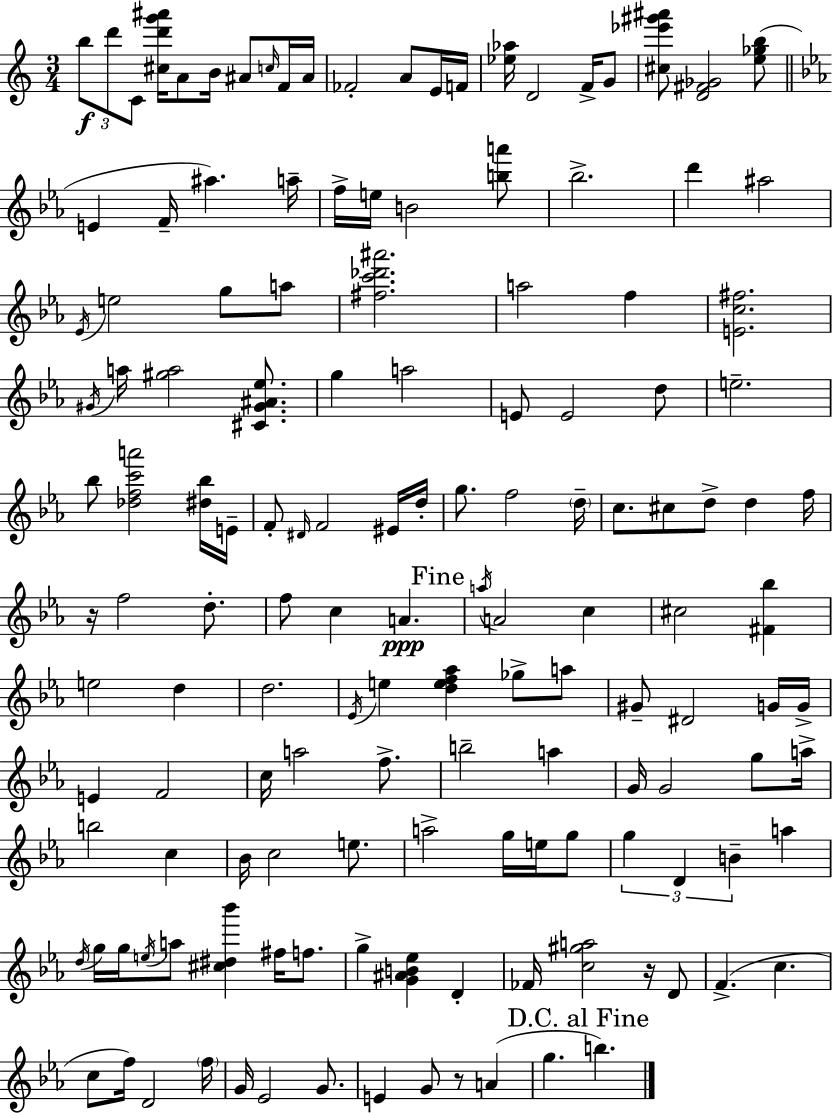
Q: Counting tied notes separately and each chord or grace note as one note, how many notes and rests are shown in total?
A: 144